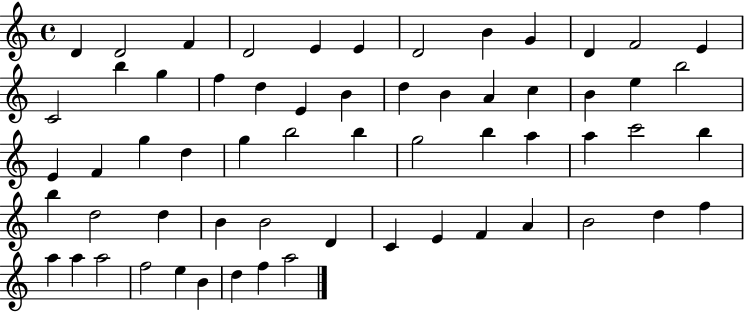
D4/q D4/h F4/q D4/h E4/q E4/q D4/h B4/q G4/q D4/q F4/h E4/q C4/h B5/q G5/q F5/q D5/q E4/q B4/q D5/q B4/q A4/q C5/q B4/q E5/q B5/h E4/q F4/q G5/q D5/q G5/q B5/h B5/q G5/h B5/q A5/q A5/q C6/h B5/q B5/q D5/h D5/q B4/q B4/h D4/q C4/q E4/q F4/q A4/q B4/h D5/q F5/q A5/q A5/q A5/h F5/h E5/q B4/q D5/q F5/q A5/h